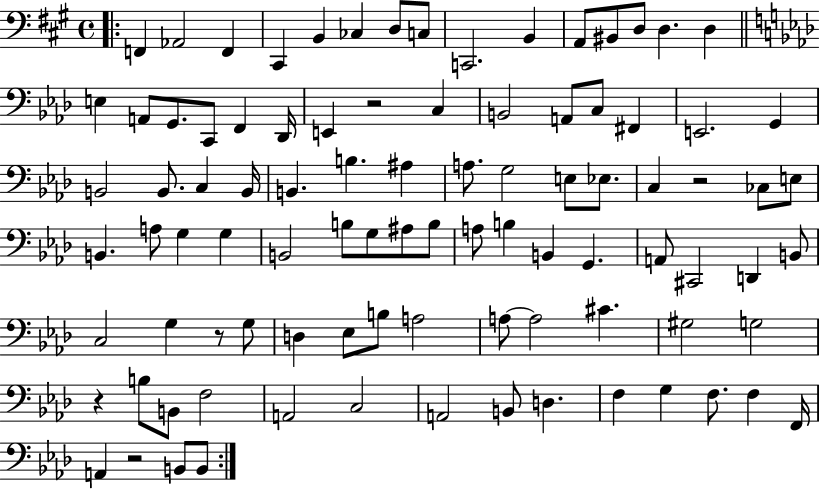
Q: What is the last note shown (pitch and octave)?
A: B2